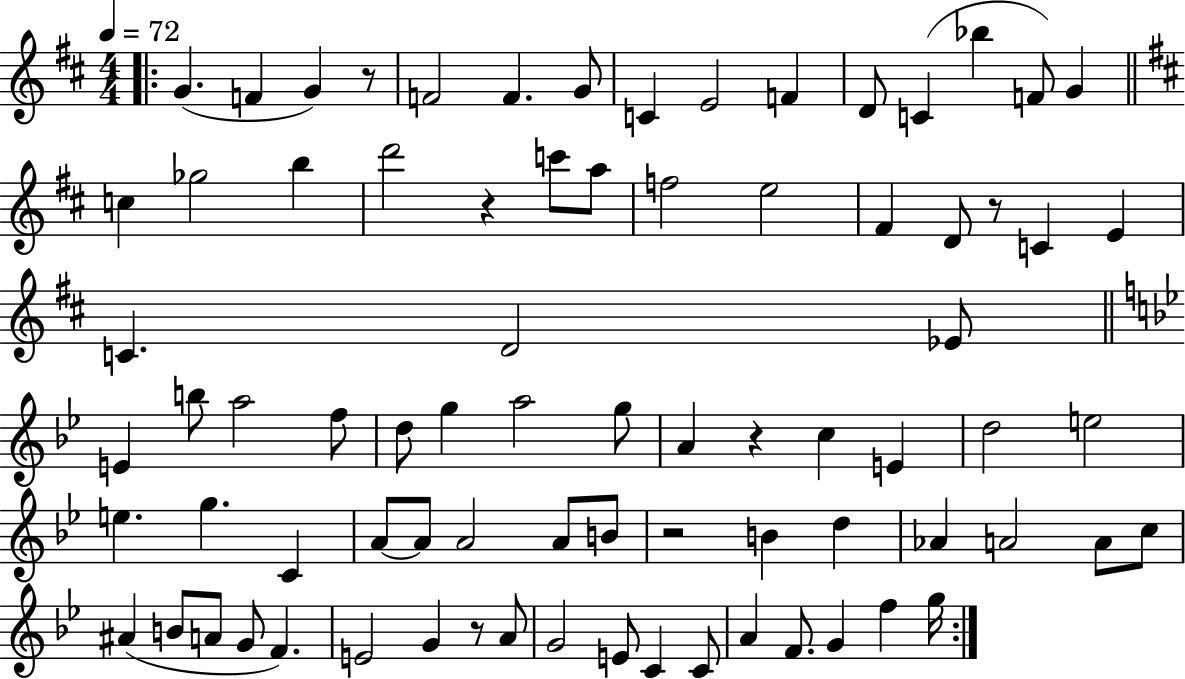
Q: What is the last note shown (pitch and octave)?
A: G5